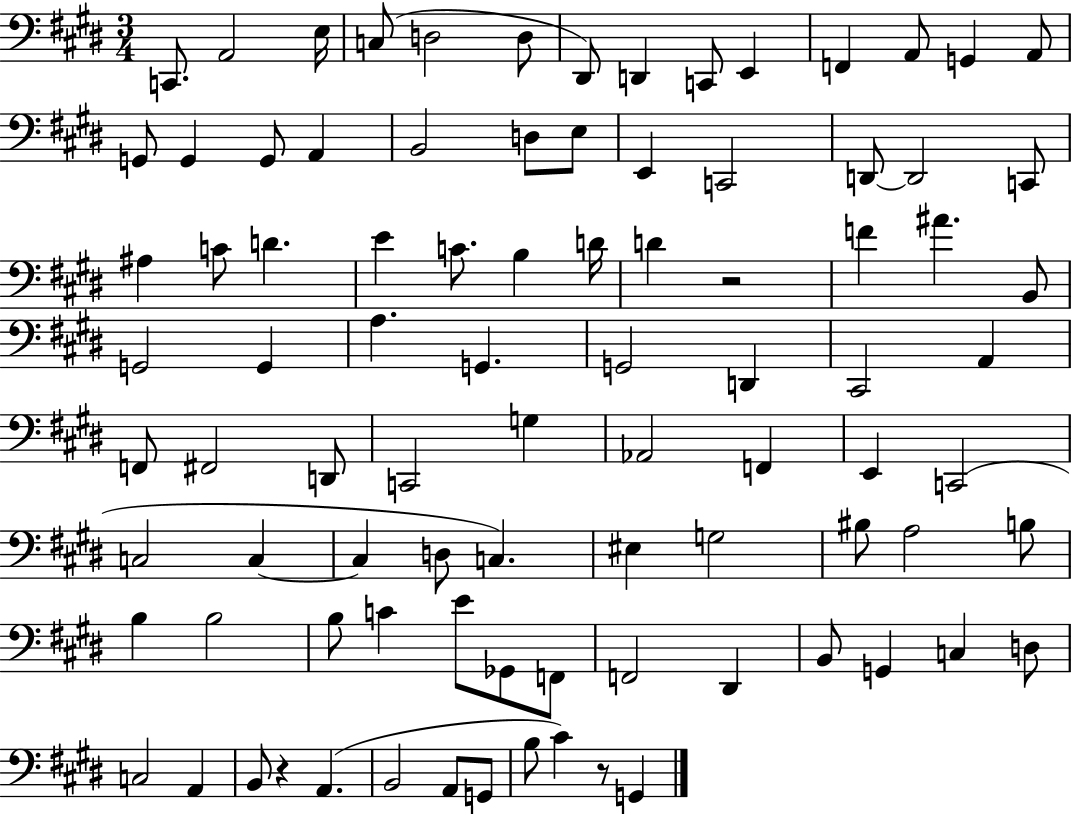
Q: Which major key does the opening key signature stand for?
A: E major